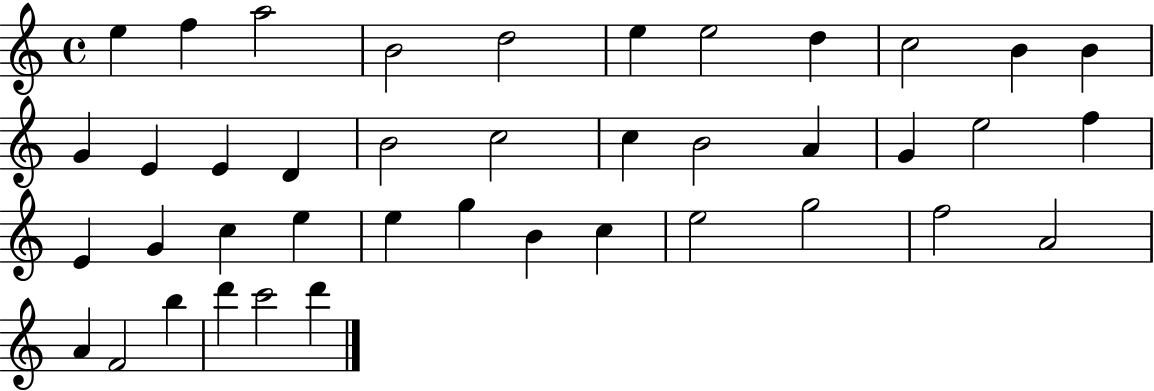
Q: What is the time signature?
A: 4/4